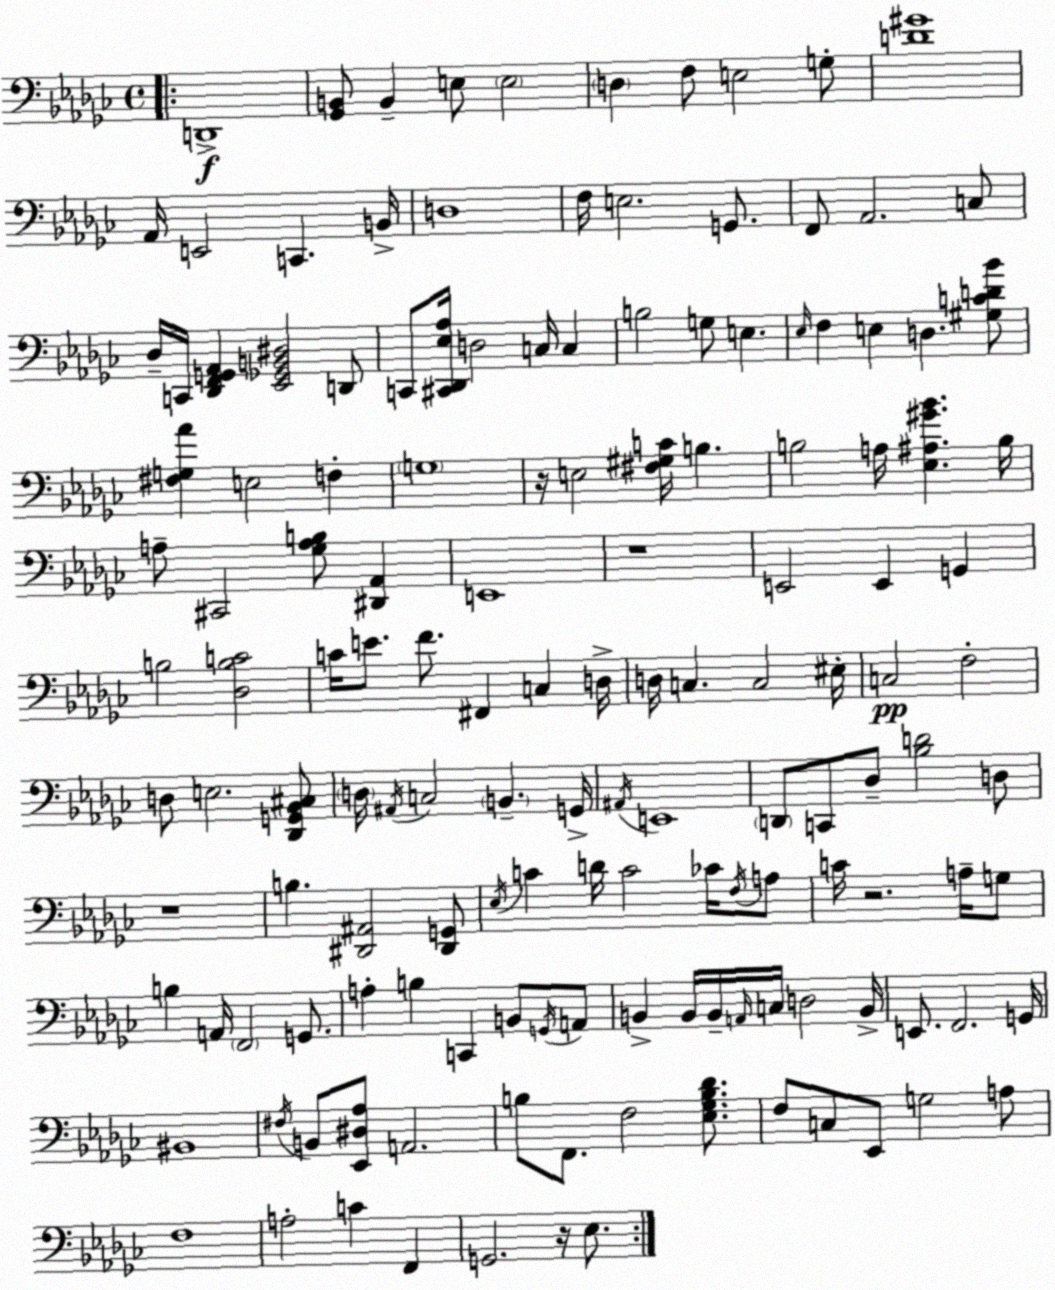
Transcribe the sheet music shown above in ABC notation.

X:1
T:
M:C
L:1/8
K:Ebm clef=bass
|: !f!!accent!=D,,8 | [G,,=B,,] !tenuto!=B,,2 =E, =E,4 | =D,2 F, =E,4 .=G, | [=D^G]8 |
A,,/2 =E,,4 =C,,3 !accent!=B,,/2 | =D,8 | F,/2 =E,6 =G,,3/2 | F,, A,,6 =C, |
!tenuto!D,/2 =C,,/2 [D,,F,,=G,,A,,]2 [E,,_G,,=B,,^D,]4 =D,, | =C,, [^C,,D,,E,A,]/2 =D,4 =C,/2 =C,2 | =B,4 =G, =E,3 | {E,/2} F,2 =E,2 =D,3 [^G,=C=DB] |
[^F,=G,A]2 =E,4 .=F,2 | =G,8 | z/2 =E,4 [^F,^G,=C]/2 =B,3 | =B,4 =A,/2 [E,^A,^G_B]3 =B,/2 |
!tenuto!=A, ^C,,4 [G,=A,=B,] [^D,,_A,,]2 | =E,,8 | z8 | =E,,4 =E,,2 =G,,2 |
=B,4 [D,=B,=C]4 | =C/2 =E3/2 F3/2 ^F,,2 =C,2 !accent!=D,/2 | =D,/2 =C,3 =C,4 .^E,/2 | !pp!=C,4 .F,4 |
=D, =E,6 [_D,,=G,,B,,^C,] | =D,/2 {/^A,,/2} =C,4 !tenuto!=B,,3 !accent!=G,,/2 | {/^A,,/2} =E,,8 | =D,, =C,, !tenuto!_D, [B,=D]4 =D, |
z8 | =B,3 [^D,,^A,,]4 [^D,,=G,,] | {/E,/2} =C2 =D/2 =C4 _C/2 {/F,/2} =A, | =C/2 z6 !tenuto!=A,/2 =G, |
=B,2 =A,,/2 F,,4 =G,,3/2 | .=A,2 =B,2 =C,,2 =B,, {/=G,,/2} =A,, | !accent!=B,,2 =B,,/2 !tenuto!=B,,/2 {=A,,/2} =C,/2 =D,4 !accent!=B,,/2 | =E,,3/2 F,,6 =G,,/2 |
^B,,8 | {/^F,/2} =B,, [E,,^D,A,] =A,,6 | =B, F,,3/2 F,4 [E,G,=B,D]3/2 | F, =C, E,, =G,4 =A, |
F,8 | .=A,4 =C2 F,,2 | =G,,6 z/2 E,3/2 :|